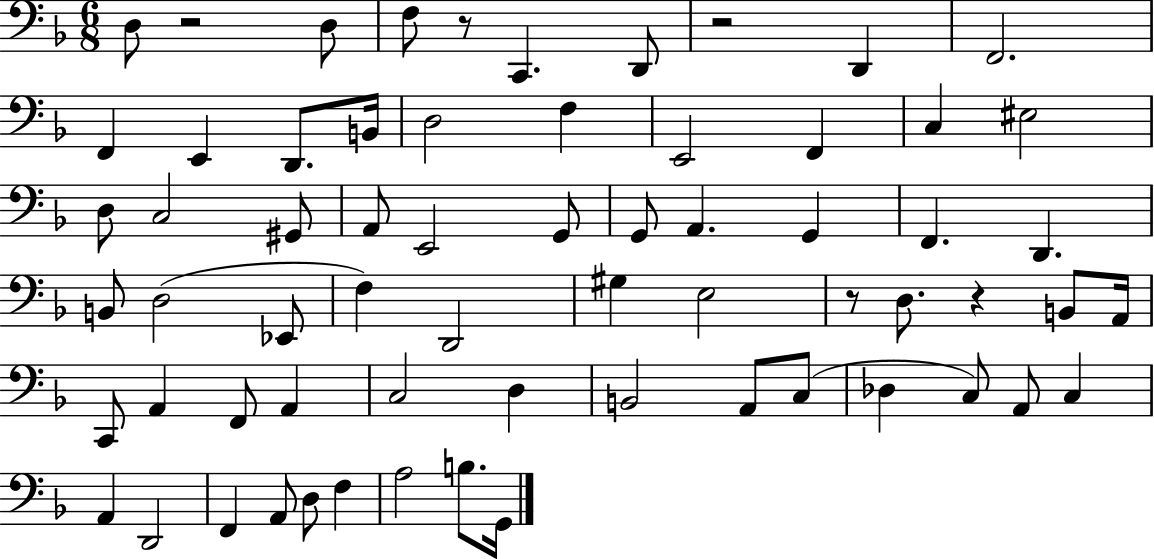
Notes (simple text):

D3/e R/h D3/e F3/e R/e C2/q. D2/e R/h D2/q F2/h. F2/q E2/q D2/e. B2/s D3/h F3/q E2/h F2/q C3/q E#3/h D3/e C3/h G#2/e A2/e E2/h G2/e G2/e A2/q. G2/q F2/q. D2/q. B2/e D3/h Eb2/e F3/q D2/h G#3/q E3/h R/e D3/e. R/q B2/e A2/s C2/e A2/q F2/e A2/q C3/h D3/q B2/h A2/e C3/e Db3/q C3/e A2/e C3/q A2/q D2/h F2/q A2/e D3/e F3/q A3/h B3/e. G2/s